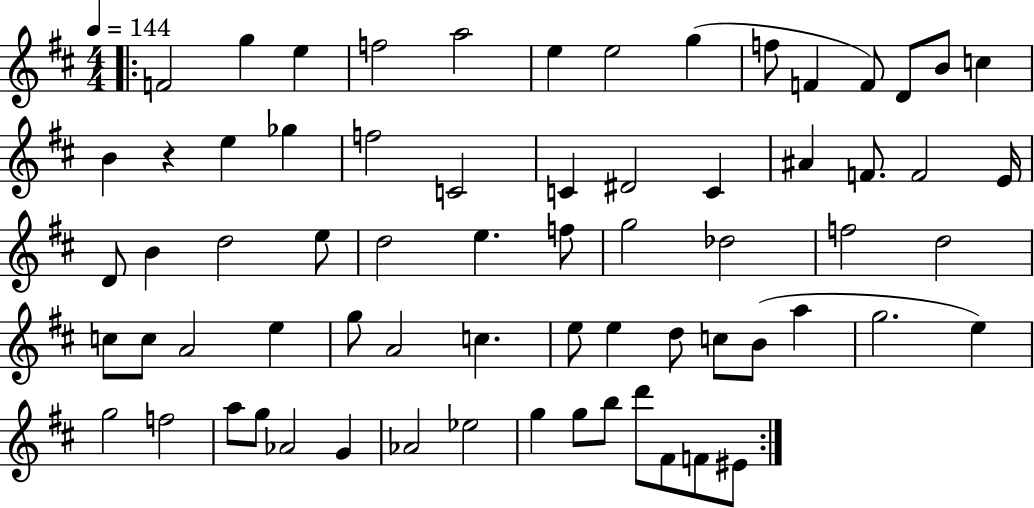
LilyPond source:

{
  \clef treble
  \numericTimeSignature
  \time 4/4
  \key d \major
  \tempo 4 = 144
  \repeat volta 2 { \bar ".|:" f'2 g''4 e''4 | f''2 a''2 | e''4 e''2 g''4( | f''8 f'4 f'8) d'8 b'8 c''4 | \break b'4 r4 e''4 ges''4 | f''2 c'2 | c'4 dis'2 c'4 | ais'4 f'8. f'2 e'16 | \break d'8 b'4 d''2 e''8 | d''2 e''4. f''8 | g''2 des''2 | f''2 d''2 | \break c''8 c''8 a'2 e''4 | g''8 a'2 c''4. | e''8 e''4 d''8 c''8 b'8( a''4 | g''2. e''4) | \break g''2 f''2 | a''8 g''8 aes'2 g'4 | aes'2 ees''2 | g''4 g''8 b''8 d'''8 fis'8 f'8 eis'8 | \break }
}